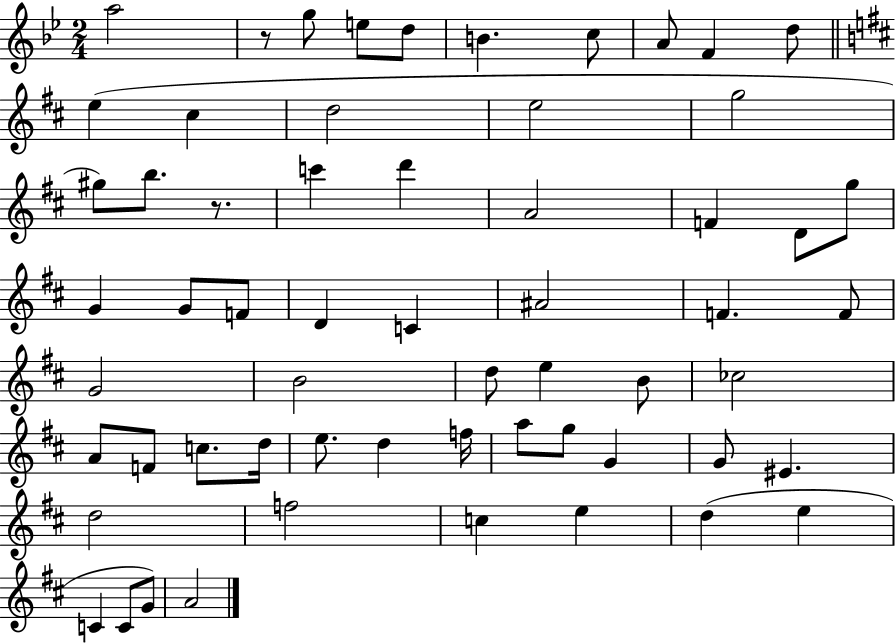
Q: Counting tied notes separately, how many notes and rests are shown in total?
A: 60